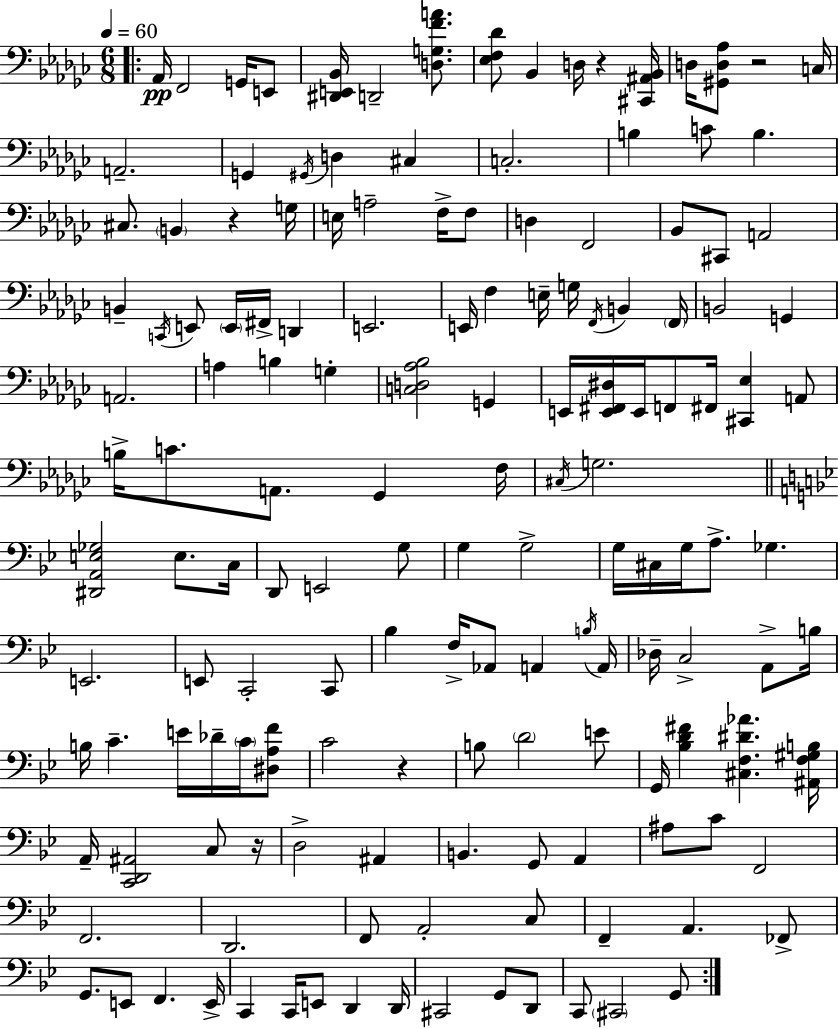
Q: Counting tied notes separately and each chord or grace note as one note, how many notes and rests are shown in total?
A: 151